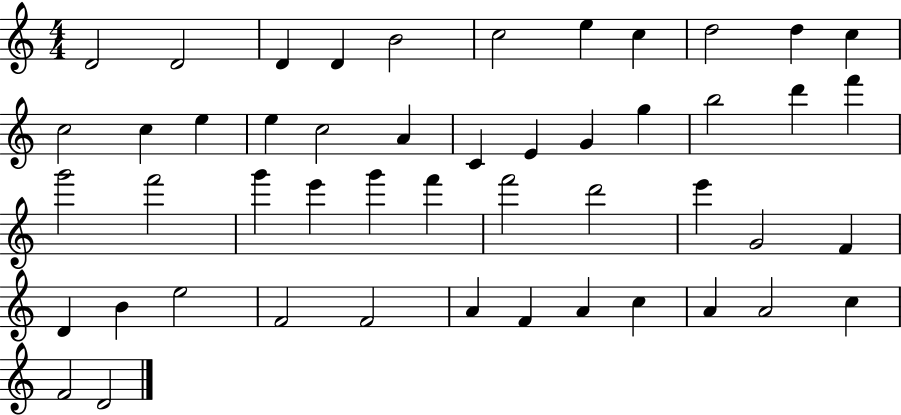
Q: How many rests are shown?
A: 0